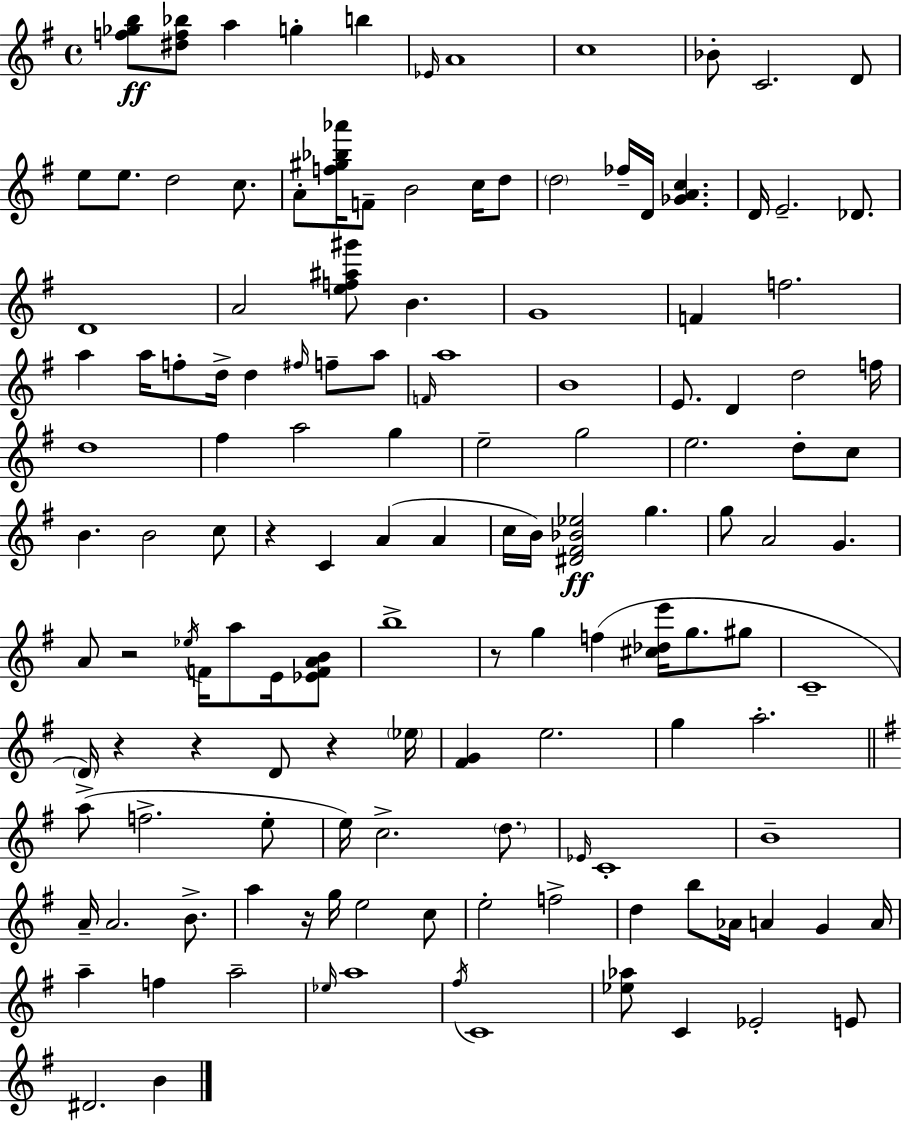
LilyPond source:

{
  \clef treble
  \time 4/4
  \defaultTimeSignature
  \key e \minor
  <f'' ges'' b''>8\ff <dis'' f'' bes''>8 a''4 g''4-. b''4 | \grace { ees'16 } a'1 | c''1 | bes'8-. c'2. d'8 | \break e''8 e''8. d''2 c''8. | a'8-. <f'' gis'' bes'' aes'''>16 f'8-- b'2 c''16 d''8 | \parenthesize d''2 fes''16-- d'16 <ges' a' c''>4. | d'16 e'2.-- des'8. | \break d'1 | a'2 <e'' f'' ais'' gis'''>8 b'4. | g'1 | f'4 f''2. | \break a''4 a''16 f''8-. d''16-> d''4 \grace { fis''16 } f''8-- a''8 | \grace { f'16 } a''1 | b'1 | e'8. d'4 d''2 f''16 | \break d''1 | fis''4 a''2 g''4 | e''2-- g''2 | e''2. d''8-. c''8 | \break b'4. b'2 c''8 | r4 c'4 a'4( a'4 | c''16 b'16) <dis' fis' bes' ees''>2\ff g''4. | g''8 a'2 g'4. | \break a'8 r2 \acciaccatura { ees''16 } f'16 a''8 e'16 <ees' f' a' b'>8 | b''1-> | r8 g''4 f''4( <cis'' des'' e'''>16 g''8. gis''8 | c'1-- | \break \parenthesize d'16) r4 r4 d'8 r4 \parenthesize ees''16 | <fis' g'>4 e''2. | g''4 a''2.-. | \bar "||" \break \key e \minor a''8->( f''2.-> e''8-. | e''16) c''2.-> \parenthesize d''8. | \grace { ees'16 } c'1-. | b'1-- | \break a'16-- a'2. b'8.-> | a''4 r16 g''16 e''2 c''8 | e''2-. f''2-> | d''4 b''8 aes'16 a'4 g'4 a'16 | \break a''4-- f''4 a''2-- | \grace { ees''16 } a''1 | \acciaccatura { fis''16 } c'1 | <ees'' aes''>8 c'4 ees'2-. e'8 | \break dis'2. b'4 | \bar "|."
}